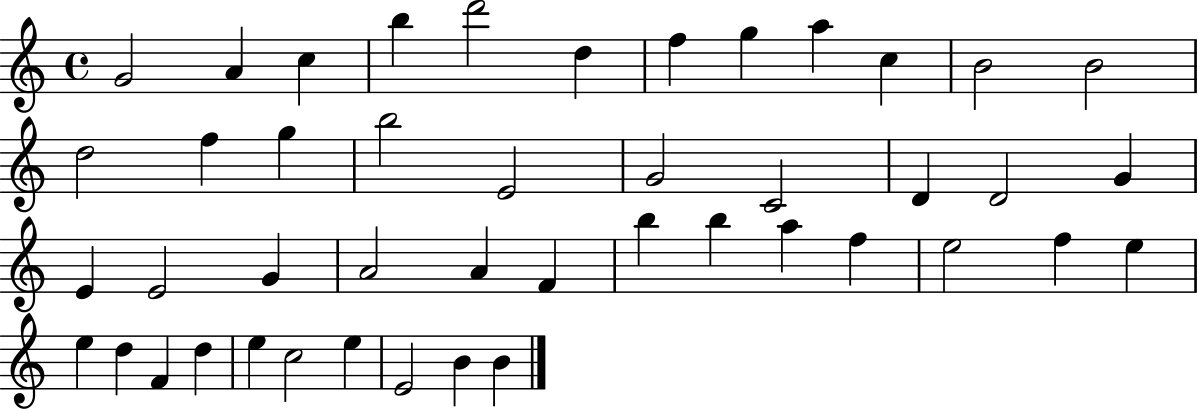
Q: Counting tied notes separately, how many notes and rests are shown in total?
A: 45